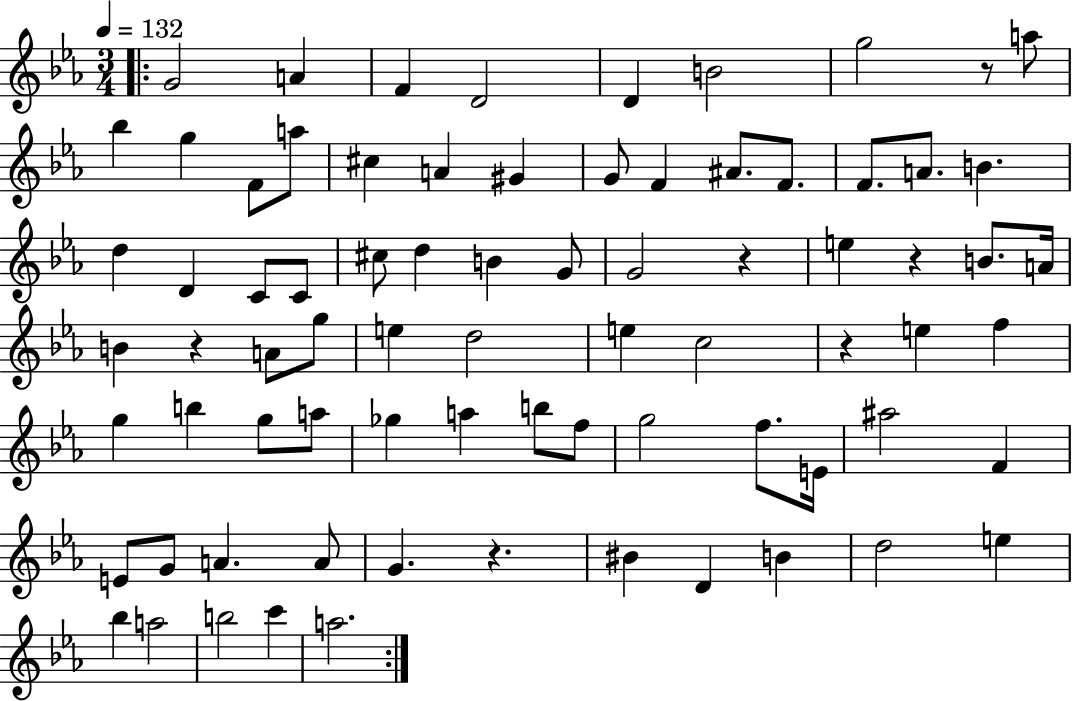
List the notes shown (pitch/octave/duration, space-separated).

G4/h A4/q F4/q D4/h D4/q B4/h G5/h R/e A5/e Bb5/q G5/q F4/e A5/e C#5/q A4/q G#4/q G4/e F4/q A#4/e. F4/e. F4/e. A4/e. B4/q. D5/q D4/q C4/e C4/e C#5/e D5/q B4/q G4/e G4/h R/q E5/q R/q B4/e. A4/s B4/q R/q A4/e G5/e E5/q D5/h E5/q C5/h R/q E5/q F5/q G5/q B5/q G5/e A5/e Gb5/q A5/q B5/e F5/e G5/h F5/e. E4/s A#5/h F4/q E4/e G4/e A4/q. A4/e G4/q. R/q. B#4/q D4/q B4/q D5/h E5/q Bb5/q A5/h B5/h C6/q A5/h.